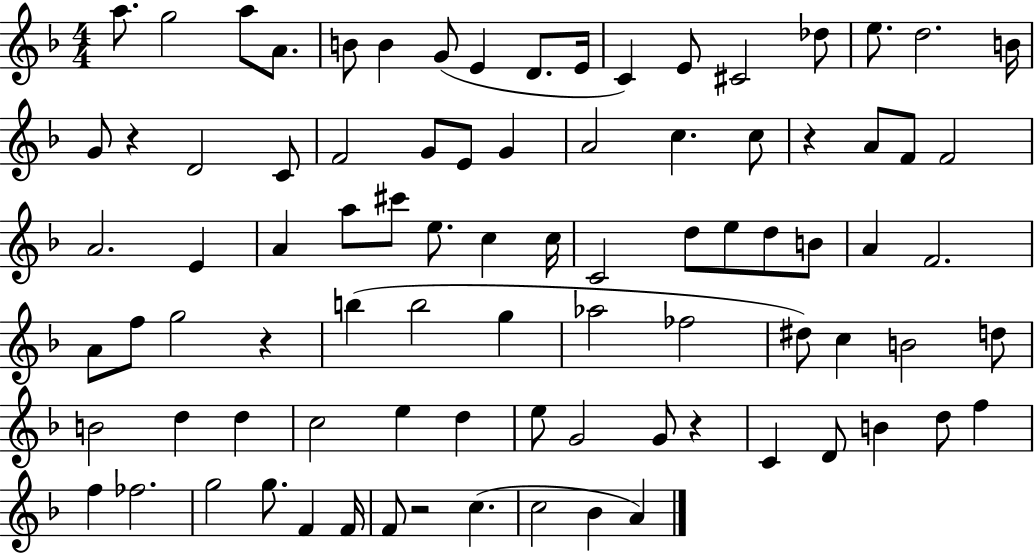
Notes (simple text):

A5/e. G5/h A5/e A4/e. B4/e B4/q G4/e E4/q D4/e. E4/s C4/q E4/e C#4/h Db5/e E5/e. D5/h. B4/s G4/e R/q D4/h C4/e F4/h G4/e E4/e G4/q A4/h C5/q. C5/e R/q A4/e F4/e F4/h A4/h. E4/q A4/q A5/e C#6/e E5/e. C5/q C5/s C4/h D5/e E5/e D5/e B4/e A4/q F4/h. A4/e F5/e G5/h R/q B5/q B5/h G5/q Ab5/h Fb5/h D#5/e C5/q B4/h D5/e B4/h D5/q D5/q C5/h E5/q D5/q E5/e G4/h G4/e R/q C4/q D4/e B4/q D5/e F5/q F5/q Fb5/h. G5/h G5/e. F4/q F4/s F4/e R/h C5/q. C5/h Bb4/q A4/q